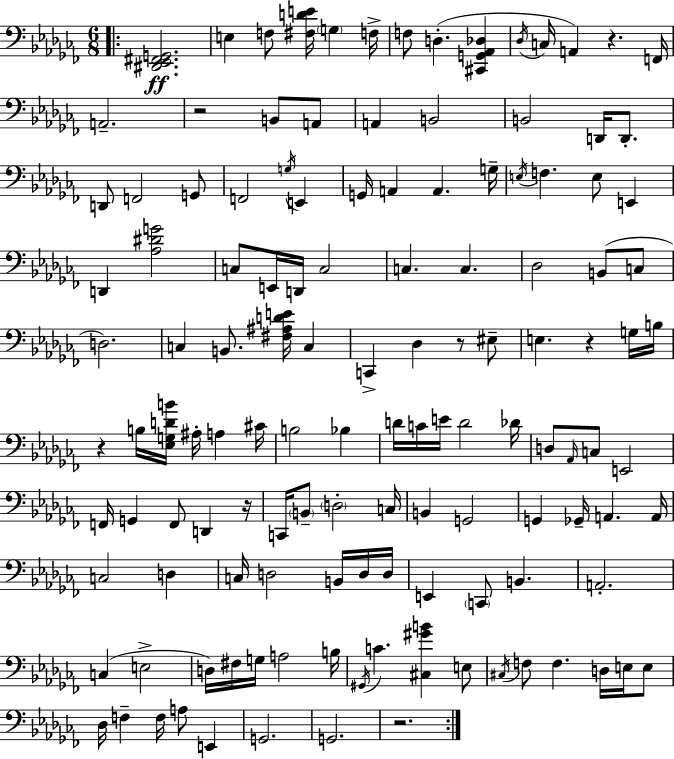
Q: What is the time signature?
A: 6/8